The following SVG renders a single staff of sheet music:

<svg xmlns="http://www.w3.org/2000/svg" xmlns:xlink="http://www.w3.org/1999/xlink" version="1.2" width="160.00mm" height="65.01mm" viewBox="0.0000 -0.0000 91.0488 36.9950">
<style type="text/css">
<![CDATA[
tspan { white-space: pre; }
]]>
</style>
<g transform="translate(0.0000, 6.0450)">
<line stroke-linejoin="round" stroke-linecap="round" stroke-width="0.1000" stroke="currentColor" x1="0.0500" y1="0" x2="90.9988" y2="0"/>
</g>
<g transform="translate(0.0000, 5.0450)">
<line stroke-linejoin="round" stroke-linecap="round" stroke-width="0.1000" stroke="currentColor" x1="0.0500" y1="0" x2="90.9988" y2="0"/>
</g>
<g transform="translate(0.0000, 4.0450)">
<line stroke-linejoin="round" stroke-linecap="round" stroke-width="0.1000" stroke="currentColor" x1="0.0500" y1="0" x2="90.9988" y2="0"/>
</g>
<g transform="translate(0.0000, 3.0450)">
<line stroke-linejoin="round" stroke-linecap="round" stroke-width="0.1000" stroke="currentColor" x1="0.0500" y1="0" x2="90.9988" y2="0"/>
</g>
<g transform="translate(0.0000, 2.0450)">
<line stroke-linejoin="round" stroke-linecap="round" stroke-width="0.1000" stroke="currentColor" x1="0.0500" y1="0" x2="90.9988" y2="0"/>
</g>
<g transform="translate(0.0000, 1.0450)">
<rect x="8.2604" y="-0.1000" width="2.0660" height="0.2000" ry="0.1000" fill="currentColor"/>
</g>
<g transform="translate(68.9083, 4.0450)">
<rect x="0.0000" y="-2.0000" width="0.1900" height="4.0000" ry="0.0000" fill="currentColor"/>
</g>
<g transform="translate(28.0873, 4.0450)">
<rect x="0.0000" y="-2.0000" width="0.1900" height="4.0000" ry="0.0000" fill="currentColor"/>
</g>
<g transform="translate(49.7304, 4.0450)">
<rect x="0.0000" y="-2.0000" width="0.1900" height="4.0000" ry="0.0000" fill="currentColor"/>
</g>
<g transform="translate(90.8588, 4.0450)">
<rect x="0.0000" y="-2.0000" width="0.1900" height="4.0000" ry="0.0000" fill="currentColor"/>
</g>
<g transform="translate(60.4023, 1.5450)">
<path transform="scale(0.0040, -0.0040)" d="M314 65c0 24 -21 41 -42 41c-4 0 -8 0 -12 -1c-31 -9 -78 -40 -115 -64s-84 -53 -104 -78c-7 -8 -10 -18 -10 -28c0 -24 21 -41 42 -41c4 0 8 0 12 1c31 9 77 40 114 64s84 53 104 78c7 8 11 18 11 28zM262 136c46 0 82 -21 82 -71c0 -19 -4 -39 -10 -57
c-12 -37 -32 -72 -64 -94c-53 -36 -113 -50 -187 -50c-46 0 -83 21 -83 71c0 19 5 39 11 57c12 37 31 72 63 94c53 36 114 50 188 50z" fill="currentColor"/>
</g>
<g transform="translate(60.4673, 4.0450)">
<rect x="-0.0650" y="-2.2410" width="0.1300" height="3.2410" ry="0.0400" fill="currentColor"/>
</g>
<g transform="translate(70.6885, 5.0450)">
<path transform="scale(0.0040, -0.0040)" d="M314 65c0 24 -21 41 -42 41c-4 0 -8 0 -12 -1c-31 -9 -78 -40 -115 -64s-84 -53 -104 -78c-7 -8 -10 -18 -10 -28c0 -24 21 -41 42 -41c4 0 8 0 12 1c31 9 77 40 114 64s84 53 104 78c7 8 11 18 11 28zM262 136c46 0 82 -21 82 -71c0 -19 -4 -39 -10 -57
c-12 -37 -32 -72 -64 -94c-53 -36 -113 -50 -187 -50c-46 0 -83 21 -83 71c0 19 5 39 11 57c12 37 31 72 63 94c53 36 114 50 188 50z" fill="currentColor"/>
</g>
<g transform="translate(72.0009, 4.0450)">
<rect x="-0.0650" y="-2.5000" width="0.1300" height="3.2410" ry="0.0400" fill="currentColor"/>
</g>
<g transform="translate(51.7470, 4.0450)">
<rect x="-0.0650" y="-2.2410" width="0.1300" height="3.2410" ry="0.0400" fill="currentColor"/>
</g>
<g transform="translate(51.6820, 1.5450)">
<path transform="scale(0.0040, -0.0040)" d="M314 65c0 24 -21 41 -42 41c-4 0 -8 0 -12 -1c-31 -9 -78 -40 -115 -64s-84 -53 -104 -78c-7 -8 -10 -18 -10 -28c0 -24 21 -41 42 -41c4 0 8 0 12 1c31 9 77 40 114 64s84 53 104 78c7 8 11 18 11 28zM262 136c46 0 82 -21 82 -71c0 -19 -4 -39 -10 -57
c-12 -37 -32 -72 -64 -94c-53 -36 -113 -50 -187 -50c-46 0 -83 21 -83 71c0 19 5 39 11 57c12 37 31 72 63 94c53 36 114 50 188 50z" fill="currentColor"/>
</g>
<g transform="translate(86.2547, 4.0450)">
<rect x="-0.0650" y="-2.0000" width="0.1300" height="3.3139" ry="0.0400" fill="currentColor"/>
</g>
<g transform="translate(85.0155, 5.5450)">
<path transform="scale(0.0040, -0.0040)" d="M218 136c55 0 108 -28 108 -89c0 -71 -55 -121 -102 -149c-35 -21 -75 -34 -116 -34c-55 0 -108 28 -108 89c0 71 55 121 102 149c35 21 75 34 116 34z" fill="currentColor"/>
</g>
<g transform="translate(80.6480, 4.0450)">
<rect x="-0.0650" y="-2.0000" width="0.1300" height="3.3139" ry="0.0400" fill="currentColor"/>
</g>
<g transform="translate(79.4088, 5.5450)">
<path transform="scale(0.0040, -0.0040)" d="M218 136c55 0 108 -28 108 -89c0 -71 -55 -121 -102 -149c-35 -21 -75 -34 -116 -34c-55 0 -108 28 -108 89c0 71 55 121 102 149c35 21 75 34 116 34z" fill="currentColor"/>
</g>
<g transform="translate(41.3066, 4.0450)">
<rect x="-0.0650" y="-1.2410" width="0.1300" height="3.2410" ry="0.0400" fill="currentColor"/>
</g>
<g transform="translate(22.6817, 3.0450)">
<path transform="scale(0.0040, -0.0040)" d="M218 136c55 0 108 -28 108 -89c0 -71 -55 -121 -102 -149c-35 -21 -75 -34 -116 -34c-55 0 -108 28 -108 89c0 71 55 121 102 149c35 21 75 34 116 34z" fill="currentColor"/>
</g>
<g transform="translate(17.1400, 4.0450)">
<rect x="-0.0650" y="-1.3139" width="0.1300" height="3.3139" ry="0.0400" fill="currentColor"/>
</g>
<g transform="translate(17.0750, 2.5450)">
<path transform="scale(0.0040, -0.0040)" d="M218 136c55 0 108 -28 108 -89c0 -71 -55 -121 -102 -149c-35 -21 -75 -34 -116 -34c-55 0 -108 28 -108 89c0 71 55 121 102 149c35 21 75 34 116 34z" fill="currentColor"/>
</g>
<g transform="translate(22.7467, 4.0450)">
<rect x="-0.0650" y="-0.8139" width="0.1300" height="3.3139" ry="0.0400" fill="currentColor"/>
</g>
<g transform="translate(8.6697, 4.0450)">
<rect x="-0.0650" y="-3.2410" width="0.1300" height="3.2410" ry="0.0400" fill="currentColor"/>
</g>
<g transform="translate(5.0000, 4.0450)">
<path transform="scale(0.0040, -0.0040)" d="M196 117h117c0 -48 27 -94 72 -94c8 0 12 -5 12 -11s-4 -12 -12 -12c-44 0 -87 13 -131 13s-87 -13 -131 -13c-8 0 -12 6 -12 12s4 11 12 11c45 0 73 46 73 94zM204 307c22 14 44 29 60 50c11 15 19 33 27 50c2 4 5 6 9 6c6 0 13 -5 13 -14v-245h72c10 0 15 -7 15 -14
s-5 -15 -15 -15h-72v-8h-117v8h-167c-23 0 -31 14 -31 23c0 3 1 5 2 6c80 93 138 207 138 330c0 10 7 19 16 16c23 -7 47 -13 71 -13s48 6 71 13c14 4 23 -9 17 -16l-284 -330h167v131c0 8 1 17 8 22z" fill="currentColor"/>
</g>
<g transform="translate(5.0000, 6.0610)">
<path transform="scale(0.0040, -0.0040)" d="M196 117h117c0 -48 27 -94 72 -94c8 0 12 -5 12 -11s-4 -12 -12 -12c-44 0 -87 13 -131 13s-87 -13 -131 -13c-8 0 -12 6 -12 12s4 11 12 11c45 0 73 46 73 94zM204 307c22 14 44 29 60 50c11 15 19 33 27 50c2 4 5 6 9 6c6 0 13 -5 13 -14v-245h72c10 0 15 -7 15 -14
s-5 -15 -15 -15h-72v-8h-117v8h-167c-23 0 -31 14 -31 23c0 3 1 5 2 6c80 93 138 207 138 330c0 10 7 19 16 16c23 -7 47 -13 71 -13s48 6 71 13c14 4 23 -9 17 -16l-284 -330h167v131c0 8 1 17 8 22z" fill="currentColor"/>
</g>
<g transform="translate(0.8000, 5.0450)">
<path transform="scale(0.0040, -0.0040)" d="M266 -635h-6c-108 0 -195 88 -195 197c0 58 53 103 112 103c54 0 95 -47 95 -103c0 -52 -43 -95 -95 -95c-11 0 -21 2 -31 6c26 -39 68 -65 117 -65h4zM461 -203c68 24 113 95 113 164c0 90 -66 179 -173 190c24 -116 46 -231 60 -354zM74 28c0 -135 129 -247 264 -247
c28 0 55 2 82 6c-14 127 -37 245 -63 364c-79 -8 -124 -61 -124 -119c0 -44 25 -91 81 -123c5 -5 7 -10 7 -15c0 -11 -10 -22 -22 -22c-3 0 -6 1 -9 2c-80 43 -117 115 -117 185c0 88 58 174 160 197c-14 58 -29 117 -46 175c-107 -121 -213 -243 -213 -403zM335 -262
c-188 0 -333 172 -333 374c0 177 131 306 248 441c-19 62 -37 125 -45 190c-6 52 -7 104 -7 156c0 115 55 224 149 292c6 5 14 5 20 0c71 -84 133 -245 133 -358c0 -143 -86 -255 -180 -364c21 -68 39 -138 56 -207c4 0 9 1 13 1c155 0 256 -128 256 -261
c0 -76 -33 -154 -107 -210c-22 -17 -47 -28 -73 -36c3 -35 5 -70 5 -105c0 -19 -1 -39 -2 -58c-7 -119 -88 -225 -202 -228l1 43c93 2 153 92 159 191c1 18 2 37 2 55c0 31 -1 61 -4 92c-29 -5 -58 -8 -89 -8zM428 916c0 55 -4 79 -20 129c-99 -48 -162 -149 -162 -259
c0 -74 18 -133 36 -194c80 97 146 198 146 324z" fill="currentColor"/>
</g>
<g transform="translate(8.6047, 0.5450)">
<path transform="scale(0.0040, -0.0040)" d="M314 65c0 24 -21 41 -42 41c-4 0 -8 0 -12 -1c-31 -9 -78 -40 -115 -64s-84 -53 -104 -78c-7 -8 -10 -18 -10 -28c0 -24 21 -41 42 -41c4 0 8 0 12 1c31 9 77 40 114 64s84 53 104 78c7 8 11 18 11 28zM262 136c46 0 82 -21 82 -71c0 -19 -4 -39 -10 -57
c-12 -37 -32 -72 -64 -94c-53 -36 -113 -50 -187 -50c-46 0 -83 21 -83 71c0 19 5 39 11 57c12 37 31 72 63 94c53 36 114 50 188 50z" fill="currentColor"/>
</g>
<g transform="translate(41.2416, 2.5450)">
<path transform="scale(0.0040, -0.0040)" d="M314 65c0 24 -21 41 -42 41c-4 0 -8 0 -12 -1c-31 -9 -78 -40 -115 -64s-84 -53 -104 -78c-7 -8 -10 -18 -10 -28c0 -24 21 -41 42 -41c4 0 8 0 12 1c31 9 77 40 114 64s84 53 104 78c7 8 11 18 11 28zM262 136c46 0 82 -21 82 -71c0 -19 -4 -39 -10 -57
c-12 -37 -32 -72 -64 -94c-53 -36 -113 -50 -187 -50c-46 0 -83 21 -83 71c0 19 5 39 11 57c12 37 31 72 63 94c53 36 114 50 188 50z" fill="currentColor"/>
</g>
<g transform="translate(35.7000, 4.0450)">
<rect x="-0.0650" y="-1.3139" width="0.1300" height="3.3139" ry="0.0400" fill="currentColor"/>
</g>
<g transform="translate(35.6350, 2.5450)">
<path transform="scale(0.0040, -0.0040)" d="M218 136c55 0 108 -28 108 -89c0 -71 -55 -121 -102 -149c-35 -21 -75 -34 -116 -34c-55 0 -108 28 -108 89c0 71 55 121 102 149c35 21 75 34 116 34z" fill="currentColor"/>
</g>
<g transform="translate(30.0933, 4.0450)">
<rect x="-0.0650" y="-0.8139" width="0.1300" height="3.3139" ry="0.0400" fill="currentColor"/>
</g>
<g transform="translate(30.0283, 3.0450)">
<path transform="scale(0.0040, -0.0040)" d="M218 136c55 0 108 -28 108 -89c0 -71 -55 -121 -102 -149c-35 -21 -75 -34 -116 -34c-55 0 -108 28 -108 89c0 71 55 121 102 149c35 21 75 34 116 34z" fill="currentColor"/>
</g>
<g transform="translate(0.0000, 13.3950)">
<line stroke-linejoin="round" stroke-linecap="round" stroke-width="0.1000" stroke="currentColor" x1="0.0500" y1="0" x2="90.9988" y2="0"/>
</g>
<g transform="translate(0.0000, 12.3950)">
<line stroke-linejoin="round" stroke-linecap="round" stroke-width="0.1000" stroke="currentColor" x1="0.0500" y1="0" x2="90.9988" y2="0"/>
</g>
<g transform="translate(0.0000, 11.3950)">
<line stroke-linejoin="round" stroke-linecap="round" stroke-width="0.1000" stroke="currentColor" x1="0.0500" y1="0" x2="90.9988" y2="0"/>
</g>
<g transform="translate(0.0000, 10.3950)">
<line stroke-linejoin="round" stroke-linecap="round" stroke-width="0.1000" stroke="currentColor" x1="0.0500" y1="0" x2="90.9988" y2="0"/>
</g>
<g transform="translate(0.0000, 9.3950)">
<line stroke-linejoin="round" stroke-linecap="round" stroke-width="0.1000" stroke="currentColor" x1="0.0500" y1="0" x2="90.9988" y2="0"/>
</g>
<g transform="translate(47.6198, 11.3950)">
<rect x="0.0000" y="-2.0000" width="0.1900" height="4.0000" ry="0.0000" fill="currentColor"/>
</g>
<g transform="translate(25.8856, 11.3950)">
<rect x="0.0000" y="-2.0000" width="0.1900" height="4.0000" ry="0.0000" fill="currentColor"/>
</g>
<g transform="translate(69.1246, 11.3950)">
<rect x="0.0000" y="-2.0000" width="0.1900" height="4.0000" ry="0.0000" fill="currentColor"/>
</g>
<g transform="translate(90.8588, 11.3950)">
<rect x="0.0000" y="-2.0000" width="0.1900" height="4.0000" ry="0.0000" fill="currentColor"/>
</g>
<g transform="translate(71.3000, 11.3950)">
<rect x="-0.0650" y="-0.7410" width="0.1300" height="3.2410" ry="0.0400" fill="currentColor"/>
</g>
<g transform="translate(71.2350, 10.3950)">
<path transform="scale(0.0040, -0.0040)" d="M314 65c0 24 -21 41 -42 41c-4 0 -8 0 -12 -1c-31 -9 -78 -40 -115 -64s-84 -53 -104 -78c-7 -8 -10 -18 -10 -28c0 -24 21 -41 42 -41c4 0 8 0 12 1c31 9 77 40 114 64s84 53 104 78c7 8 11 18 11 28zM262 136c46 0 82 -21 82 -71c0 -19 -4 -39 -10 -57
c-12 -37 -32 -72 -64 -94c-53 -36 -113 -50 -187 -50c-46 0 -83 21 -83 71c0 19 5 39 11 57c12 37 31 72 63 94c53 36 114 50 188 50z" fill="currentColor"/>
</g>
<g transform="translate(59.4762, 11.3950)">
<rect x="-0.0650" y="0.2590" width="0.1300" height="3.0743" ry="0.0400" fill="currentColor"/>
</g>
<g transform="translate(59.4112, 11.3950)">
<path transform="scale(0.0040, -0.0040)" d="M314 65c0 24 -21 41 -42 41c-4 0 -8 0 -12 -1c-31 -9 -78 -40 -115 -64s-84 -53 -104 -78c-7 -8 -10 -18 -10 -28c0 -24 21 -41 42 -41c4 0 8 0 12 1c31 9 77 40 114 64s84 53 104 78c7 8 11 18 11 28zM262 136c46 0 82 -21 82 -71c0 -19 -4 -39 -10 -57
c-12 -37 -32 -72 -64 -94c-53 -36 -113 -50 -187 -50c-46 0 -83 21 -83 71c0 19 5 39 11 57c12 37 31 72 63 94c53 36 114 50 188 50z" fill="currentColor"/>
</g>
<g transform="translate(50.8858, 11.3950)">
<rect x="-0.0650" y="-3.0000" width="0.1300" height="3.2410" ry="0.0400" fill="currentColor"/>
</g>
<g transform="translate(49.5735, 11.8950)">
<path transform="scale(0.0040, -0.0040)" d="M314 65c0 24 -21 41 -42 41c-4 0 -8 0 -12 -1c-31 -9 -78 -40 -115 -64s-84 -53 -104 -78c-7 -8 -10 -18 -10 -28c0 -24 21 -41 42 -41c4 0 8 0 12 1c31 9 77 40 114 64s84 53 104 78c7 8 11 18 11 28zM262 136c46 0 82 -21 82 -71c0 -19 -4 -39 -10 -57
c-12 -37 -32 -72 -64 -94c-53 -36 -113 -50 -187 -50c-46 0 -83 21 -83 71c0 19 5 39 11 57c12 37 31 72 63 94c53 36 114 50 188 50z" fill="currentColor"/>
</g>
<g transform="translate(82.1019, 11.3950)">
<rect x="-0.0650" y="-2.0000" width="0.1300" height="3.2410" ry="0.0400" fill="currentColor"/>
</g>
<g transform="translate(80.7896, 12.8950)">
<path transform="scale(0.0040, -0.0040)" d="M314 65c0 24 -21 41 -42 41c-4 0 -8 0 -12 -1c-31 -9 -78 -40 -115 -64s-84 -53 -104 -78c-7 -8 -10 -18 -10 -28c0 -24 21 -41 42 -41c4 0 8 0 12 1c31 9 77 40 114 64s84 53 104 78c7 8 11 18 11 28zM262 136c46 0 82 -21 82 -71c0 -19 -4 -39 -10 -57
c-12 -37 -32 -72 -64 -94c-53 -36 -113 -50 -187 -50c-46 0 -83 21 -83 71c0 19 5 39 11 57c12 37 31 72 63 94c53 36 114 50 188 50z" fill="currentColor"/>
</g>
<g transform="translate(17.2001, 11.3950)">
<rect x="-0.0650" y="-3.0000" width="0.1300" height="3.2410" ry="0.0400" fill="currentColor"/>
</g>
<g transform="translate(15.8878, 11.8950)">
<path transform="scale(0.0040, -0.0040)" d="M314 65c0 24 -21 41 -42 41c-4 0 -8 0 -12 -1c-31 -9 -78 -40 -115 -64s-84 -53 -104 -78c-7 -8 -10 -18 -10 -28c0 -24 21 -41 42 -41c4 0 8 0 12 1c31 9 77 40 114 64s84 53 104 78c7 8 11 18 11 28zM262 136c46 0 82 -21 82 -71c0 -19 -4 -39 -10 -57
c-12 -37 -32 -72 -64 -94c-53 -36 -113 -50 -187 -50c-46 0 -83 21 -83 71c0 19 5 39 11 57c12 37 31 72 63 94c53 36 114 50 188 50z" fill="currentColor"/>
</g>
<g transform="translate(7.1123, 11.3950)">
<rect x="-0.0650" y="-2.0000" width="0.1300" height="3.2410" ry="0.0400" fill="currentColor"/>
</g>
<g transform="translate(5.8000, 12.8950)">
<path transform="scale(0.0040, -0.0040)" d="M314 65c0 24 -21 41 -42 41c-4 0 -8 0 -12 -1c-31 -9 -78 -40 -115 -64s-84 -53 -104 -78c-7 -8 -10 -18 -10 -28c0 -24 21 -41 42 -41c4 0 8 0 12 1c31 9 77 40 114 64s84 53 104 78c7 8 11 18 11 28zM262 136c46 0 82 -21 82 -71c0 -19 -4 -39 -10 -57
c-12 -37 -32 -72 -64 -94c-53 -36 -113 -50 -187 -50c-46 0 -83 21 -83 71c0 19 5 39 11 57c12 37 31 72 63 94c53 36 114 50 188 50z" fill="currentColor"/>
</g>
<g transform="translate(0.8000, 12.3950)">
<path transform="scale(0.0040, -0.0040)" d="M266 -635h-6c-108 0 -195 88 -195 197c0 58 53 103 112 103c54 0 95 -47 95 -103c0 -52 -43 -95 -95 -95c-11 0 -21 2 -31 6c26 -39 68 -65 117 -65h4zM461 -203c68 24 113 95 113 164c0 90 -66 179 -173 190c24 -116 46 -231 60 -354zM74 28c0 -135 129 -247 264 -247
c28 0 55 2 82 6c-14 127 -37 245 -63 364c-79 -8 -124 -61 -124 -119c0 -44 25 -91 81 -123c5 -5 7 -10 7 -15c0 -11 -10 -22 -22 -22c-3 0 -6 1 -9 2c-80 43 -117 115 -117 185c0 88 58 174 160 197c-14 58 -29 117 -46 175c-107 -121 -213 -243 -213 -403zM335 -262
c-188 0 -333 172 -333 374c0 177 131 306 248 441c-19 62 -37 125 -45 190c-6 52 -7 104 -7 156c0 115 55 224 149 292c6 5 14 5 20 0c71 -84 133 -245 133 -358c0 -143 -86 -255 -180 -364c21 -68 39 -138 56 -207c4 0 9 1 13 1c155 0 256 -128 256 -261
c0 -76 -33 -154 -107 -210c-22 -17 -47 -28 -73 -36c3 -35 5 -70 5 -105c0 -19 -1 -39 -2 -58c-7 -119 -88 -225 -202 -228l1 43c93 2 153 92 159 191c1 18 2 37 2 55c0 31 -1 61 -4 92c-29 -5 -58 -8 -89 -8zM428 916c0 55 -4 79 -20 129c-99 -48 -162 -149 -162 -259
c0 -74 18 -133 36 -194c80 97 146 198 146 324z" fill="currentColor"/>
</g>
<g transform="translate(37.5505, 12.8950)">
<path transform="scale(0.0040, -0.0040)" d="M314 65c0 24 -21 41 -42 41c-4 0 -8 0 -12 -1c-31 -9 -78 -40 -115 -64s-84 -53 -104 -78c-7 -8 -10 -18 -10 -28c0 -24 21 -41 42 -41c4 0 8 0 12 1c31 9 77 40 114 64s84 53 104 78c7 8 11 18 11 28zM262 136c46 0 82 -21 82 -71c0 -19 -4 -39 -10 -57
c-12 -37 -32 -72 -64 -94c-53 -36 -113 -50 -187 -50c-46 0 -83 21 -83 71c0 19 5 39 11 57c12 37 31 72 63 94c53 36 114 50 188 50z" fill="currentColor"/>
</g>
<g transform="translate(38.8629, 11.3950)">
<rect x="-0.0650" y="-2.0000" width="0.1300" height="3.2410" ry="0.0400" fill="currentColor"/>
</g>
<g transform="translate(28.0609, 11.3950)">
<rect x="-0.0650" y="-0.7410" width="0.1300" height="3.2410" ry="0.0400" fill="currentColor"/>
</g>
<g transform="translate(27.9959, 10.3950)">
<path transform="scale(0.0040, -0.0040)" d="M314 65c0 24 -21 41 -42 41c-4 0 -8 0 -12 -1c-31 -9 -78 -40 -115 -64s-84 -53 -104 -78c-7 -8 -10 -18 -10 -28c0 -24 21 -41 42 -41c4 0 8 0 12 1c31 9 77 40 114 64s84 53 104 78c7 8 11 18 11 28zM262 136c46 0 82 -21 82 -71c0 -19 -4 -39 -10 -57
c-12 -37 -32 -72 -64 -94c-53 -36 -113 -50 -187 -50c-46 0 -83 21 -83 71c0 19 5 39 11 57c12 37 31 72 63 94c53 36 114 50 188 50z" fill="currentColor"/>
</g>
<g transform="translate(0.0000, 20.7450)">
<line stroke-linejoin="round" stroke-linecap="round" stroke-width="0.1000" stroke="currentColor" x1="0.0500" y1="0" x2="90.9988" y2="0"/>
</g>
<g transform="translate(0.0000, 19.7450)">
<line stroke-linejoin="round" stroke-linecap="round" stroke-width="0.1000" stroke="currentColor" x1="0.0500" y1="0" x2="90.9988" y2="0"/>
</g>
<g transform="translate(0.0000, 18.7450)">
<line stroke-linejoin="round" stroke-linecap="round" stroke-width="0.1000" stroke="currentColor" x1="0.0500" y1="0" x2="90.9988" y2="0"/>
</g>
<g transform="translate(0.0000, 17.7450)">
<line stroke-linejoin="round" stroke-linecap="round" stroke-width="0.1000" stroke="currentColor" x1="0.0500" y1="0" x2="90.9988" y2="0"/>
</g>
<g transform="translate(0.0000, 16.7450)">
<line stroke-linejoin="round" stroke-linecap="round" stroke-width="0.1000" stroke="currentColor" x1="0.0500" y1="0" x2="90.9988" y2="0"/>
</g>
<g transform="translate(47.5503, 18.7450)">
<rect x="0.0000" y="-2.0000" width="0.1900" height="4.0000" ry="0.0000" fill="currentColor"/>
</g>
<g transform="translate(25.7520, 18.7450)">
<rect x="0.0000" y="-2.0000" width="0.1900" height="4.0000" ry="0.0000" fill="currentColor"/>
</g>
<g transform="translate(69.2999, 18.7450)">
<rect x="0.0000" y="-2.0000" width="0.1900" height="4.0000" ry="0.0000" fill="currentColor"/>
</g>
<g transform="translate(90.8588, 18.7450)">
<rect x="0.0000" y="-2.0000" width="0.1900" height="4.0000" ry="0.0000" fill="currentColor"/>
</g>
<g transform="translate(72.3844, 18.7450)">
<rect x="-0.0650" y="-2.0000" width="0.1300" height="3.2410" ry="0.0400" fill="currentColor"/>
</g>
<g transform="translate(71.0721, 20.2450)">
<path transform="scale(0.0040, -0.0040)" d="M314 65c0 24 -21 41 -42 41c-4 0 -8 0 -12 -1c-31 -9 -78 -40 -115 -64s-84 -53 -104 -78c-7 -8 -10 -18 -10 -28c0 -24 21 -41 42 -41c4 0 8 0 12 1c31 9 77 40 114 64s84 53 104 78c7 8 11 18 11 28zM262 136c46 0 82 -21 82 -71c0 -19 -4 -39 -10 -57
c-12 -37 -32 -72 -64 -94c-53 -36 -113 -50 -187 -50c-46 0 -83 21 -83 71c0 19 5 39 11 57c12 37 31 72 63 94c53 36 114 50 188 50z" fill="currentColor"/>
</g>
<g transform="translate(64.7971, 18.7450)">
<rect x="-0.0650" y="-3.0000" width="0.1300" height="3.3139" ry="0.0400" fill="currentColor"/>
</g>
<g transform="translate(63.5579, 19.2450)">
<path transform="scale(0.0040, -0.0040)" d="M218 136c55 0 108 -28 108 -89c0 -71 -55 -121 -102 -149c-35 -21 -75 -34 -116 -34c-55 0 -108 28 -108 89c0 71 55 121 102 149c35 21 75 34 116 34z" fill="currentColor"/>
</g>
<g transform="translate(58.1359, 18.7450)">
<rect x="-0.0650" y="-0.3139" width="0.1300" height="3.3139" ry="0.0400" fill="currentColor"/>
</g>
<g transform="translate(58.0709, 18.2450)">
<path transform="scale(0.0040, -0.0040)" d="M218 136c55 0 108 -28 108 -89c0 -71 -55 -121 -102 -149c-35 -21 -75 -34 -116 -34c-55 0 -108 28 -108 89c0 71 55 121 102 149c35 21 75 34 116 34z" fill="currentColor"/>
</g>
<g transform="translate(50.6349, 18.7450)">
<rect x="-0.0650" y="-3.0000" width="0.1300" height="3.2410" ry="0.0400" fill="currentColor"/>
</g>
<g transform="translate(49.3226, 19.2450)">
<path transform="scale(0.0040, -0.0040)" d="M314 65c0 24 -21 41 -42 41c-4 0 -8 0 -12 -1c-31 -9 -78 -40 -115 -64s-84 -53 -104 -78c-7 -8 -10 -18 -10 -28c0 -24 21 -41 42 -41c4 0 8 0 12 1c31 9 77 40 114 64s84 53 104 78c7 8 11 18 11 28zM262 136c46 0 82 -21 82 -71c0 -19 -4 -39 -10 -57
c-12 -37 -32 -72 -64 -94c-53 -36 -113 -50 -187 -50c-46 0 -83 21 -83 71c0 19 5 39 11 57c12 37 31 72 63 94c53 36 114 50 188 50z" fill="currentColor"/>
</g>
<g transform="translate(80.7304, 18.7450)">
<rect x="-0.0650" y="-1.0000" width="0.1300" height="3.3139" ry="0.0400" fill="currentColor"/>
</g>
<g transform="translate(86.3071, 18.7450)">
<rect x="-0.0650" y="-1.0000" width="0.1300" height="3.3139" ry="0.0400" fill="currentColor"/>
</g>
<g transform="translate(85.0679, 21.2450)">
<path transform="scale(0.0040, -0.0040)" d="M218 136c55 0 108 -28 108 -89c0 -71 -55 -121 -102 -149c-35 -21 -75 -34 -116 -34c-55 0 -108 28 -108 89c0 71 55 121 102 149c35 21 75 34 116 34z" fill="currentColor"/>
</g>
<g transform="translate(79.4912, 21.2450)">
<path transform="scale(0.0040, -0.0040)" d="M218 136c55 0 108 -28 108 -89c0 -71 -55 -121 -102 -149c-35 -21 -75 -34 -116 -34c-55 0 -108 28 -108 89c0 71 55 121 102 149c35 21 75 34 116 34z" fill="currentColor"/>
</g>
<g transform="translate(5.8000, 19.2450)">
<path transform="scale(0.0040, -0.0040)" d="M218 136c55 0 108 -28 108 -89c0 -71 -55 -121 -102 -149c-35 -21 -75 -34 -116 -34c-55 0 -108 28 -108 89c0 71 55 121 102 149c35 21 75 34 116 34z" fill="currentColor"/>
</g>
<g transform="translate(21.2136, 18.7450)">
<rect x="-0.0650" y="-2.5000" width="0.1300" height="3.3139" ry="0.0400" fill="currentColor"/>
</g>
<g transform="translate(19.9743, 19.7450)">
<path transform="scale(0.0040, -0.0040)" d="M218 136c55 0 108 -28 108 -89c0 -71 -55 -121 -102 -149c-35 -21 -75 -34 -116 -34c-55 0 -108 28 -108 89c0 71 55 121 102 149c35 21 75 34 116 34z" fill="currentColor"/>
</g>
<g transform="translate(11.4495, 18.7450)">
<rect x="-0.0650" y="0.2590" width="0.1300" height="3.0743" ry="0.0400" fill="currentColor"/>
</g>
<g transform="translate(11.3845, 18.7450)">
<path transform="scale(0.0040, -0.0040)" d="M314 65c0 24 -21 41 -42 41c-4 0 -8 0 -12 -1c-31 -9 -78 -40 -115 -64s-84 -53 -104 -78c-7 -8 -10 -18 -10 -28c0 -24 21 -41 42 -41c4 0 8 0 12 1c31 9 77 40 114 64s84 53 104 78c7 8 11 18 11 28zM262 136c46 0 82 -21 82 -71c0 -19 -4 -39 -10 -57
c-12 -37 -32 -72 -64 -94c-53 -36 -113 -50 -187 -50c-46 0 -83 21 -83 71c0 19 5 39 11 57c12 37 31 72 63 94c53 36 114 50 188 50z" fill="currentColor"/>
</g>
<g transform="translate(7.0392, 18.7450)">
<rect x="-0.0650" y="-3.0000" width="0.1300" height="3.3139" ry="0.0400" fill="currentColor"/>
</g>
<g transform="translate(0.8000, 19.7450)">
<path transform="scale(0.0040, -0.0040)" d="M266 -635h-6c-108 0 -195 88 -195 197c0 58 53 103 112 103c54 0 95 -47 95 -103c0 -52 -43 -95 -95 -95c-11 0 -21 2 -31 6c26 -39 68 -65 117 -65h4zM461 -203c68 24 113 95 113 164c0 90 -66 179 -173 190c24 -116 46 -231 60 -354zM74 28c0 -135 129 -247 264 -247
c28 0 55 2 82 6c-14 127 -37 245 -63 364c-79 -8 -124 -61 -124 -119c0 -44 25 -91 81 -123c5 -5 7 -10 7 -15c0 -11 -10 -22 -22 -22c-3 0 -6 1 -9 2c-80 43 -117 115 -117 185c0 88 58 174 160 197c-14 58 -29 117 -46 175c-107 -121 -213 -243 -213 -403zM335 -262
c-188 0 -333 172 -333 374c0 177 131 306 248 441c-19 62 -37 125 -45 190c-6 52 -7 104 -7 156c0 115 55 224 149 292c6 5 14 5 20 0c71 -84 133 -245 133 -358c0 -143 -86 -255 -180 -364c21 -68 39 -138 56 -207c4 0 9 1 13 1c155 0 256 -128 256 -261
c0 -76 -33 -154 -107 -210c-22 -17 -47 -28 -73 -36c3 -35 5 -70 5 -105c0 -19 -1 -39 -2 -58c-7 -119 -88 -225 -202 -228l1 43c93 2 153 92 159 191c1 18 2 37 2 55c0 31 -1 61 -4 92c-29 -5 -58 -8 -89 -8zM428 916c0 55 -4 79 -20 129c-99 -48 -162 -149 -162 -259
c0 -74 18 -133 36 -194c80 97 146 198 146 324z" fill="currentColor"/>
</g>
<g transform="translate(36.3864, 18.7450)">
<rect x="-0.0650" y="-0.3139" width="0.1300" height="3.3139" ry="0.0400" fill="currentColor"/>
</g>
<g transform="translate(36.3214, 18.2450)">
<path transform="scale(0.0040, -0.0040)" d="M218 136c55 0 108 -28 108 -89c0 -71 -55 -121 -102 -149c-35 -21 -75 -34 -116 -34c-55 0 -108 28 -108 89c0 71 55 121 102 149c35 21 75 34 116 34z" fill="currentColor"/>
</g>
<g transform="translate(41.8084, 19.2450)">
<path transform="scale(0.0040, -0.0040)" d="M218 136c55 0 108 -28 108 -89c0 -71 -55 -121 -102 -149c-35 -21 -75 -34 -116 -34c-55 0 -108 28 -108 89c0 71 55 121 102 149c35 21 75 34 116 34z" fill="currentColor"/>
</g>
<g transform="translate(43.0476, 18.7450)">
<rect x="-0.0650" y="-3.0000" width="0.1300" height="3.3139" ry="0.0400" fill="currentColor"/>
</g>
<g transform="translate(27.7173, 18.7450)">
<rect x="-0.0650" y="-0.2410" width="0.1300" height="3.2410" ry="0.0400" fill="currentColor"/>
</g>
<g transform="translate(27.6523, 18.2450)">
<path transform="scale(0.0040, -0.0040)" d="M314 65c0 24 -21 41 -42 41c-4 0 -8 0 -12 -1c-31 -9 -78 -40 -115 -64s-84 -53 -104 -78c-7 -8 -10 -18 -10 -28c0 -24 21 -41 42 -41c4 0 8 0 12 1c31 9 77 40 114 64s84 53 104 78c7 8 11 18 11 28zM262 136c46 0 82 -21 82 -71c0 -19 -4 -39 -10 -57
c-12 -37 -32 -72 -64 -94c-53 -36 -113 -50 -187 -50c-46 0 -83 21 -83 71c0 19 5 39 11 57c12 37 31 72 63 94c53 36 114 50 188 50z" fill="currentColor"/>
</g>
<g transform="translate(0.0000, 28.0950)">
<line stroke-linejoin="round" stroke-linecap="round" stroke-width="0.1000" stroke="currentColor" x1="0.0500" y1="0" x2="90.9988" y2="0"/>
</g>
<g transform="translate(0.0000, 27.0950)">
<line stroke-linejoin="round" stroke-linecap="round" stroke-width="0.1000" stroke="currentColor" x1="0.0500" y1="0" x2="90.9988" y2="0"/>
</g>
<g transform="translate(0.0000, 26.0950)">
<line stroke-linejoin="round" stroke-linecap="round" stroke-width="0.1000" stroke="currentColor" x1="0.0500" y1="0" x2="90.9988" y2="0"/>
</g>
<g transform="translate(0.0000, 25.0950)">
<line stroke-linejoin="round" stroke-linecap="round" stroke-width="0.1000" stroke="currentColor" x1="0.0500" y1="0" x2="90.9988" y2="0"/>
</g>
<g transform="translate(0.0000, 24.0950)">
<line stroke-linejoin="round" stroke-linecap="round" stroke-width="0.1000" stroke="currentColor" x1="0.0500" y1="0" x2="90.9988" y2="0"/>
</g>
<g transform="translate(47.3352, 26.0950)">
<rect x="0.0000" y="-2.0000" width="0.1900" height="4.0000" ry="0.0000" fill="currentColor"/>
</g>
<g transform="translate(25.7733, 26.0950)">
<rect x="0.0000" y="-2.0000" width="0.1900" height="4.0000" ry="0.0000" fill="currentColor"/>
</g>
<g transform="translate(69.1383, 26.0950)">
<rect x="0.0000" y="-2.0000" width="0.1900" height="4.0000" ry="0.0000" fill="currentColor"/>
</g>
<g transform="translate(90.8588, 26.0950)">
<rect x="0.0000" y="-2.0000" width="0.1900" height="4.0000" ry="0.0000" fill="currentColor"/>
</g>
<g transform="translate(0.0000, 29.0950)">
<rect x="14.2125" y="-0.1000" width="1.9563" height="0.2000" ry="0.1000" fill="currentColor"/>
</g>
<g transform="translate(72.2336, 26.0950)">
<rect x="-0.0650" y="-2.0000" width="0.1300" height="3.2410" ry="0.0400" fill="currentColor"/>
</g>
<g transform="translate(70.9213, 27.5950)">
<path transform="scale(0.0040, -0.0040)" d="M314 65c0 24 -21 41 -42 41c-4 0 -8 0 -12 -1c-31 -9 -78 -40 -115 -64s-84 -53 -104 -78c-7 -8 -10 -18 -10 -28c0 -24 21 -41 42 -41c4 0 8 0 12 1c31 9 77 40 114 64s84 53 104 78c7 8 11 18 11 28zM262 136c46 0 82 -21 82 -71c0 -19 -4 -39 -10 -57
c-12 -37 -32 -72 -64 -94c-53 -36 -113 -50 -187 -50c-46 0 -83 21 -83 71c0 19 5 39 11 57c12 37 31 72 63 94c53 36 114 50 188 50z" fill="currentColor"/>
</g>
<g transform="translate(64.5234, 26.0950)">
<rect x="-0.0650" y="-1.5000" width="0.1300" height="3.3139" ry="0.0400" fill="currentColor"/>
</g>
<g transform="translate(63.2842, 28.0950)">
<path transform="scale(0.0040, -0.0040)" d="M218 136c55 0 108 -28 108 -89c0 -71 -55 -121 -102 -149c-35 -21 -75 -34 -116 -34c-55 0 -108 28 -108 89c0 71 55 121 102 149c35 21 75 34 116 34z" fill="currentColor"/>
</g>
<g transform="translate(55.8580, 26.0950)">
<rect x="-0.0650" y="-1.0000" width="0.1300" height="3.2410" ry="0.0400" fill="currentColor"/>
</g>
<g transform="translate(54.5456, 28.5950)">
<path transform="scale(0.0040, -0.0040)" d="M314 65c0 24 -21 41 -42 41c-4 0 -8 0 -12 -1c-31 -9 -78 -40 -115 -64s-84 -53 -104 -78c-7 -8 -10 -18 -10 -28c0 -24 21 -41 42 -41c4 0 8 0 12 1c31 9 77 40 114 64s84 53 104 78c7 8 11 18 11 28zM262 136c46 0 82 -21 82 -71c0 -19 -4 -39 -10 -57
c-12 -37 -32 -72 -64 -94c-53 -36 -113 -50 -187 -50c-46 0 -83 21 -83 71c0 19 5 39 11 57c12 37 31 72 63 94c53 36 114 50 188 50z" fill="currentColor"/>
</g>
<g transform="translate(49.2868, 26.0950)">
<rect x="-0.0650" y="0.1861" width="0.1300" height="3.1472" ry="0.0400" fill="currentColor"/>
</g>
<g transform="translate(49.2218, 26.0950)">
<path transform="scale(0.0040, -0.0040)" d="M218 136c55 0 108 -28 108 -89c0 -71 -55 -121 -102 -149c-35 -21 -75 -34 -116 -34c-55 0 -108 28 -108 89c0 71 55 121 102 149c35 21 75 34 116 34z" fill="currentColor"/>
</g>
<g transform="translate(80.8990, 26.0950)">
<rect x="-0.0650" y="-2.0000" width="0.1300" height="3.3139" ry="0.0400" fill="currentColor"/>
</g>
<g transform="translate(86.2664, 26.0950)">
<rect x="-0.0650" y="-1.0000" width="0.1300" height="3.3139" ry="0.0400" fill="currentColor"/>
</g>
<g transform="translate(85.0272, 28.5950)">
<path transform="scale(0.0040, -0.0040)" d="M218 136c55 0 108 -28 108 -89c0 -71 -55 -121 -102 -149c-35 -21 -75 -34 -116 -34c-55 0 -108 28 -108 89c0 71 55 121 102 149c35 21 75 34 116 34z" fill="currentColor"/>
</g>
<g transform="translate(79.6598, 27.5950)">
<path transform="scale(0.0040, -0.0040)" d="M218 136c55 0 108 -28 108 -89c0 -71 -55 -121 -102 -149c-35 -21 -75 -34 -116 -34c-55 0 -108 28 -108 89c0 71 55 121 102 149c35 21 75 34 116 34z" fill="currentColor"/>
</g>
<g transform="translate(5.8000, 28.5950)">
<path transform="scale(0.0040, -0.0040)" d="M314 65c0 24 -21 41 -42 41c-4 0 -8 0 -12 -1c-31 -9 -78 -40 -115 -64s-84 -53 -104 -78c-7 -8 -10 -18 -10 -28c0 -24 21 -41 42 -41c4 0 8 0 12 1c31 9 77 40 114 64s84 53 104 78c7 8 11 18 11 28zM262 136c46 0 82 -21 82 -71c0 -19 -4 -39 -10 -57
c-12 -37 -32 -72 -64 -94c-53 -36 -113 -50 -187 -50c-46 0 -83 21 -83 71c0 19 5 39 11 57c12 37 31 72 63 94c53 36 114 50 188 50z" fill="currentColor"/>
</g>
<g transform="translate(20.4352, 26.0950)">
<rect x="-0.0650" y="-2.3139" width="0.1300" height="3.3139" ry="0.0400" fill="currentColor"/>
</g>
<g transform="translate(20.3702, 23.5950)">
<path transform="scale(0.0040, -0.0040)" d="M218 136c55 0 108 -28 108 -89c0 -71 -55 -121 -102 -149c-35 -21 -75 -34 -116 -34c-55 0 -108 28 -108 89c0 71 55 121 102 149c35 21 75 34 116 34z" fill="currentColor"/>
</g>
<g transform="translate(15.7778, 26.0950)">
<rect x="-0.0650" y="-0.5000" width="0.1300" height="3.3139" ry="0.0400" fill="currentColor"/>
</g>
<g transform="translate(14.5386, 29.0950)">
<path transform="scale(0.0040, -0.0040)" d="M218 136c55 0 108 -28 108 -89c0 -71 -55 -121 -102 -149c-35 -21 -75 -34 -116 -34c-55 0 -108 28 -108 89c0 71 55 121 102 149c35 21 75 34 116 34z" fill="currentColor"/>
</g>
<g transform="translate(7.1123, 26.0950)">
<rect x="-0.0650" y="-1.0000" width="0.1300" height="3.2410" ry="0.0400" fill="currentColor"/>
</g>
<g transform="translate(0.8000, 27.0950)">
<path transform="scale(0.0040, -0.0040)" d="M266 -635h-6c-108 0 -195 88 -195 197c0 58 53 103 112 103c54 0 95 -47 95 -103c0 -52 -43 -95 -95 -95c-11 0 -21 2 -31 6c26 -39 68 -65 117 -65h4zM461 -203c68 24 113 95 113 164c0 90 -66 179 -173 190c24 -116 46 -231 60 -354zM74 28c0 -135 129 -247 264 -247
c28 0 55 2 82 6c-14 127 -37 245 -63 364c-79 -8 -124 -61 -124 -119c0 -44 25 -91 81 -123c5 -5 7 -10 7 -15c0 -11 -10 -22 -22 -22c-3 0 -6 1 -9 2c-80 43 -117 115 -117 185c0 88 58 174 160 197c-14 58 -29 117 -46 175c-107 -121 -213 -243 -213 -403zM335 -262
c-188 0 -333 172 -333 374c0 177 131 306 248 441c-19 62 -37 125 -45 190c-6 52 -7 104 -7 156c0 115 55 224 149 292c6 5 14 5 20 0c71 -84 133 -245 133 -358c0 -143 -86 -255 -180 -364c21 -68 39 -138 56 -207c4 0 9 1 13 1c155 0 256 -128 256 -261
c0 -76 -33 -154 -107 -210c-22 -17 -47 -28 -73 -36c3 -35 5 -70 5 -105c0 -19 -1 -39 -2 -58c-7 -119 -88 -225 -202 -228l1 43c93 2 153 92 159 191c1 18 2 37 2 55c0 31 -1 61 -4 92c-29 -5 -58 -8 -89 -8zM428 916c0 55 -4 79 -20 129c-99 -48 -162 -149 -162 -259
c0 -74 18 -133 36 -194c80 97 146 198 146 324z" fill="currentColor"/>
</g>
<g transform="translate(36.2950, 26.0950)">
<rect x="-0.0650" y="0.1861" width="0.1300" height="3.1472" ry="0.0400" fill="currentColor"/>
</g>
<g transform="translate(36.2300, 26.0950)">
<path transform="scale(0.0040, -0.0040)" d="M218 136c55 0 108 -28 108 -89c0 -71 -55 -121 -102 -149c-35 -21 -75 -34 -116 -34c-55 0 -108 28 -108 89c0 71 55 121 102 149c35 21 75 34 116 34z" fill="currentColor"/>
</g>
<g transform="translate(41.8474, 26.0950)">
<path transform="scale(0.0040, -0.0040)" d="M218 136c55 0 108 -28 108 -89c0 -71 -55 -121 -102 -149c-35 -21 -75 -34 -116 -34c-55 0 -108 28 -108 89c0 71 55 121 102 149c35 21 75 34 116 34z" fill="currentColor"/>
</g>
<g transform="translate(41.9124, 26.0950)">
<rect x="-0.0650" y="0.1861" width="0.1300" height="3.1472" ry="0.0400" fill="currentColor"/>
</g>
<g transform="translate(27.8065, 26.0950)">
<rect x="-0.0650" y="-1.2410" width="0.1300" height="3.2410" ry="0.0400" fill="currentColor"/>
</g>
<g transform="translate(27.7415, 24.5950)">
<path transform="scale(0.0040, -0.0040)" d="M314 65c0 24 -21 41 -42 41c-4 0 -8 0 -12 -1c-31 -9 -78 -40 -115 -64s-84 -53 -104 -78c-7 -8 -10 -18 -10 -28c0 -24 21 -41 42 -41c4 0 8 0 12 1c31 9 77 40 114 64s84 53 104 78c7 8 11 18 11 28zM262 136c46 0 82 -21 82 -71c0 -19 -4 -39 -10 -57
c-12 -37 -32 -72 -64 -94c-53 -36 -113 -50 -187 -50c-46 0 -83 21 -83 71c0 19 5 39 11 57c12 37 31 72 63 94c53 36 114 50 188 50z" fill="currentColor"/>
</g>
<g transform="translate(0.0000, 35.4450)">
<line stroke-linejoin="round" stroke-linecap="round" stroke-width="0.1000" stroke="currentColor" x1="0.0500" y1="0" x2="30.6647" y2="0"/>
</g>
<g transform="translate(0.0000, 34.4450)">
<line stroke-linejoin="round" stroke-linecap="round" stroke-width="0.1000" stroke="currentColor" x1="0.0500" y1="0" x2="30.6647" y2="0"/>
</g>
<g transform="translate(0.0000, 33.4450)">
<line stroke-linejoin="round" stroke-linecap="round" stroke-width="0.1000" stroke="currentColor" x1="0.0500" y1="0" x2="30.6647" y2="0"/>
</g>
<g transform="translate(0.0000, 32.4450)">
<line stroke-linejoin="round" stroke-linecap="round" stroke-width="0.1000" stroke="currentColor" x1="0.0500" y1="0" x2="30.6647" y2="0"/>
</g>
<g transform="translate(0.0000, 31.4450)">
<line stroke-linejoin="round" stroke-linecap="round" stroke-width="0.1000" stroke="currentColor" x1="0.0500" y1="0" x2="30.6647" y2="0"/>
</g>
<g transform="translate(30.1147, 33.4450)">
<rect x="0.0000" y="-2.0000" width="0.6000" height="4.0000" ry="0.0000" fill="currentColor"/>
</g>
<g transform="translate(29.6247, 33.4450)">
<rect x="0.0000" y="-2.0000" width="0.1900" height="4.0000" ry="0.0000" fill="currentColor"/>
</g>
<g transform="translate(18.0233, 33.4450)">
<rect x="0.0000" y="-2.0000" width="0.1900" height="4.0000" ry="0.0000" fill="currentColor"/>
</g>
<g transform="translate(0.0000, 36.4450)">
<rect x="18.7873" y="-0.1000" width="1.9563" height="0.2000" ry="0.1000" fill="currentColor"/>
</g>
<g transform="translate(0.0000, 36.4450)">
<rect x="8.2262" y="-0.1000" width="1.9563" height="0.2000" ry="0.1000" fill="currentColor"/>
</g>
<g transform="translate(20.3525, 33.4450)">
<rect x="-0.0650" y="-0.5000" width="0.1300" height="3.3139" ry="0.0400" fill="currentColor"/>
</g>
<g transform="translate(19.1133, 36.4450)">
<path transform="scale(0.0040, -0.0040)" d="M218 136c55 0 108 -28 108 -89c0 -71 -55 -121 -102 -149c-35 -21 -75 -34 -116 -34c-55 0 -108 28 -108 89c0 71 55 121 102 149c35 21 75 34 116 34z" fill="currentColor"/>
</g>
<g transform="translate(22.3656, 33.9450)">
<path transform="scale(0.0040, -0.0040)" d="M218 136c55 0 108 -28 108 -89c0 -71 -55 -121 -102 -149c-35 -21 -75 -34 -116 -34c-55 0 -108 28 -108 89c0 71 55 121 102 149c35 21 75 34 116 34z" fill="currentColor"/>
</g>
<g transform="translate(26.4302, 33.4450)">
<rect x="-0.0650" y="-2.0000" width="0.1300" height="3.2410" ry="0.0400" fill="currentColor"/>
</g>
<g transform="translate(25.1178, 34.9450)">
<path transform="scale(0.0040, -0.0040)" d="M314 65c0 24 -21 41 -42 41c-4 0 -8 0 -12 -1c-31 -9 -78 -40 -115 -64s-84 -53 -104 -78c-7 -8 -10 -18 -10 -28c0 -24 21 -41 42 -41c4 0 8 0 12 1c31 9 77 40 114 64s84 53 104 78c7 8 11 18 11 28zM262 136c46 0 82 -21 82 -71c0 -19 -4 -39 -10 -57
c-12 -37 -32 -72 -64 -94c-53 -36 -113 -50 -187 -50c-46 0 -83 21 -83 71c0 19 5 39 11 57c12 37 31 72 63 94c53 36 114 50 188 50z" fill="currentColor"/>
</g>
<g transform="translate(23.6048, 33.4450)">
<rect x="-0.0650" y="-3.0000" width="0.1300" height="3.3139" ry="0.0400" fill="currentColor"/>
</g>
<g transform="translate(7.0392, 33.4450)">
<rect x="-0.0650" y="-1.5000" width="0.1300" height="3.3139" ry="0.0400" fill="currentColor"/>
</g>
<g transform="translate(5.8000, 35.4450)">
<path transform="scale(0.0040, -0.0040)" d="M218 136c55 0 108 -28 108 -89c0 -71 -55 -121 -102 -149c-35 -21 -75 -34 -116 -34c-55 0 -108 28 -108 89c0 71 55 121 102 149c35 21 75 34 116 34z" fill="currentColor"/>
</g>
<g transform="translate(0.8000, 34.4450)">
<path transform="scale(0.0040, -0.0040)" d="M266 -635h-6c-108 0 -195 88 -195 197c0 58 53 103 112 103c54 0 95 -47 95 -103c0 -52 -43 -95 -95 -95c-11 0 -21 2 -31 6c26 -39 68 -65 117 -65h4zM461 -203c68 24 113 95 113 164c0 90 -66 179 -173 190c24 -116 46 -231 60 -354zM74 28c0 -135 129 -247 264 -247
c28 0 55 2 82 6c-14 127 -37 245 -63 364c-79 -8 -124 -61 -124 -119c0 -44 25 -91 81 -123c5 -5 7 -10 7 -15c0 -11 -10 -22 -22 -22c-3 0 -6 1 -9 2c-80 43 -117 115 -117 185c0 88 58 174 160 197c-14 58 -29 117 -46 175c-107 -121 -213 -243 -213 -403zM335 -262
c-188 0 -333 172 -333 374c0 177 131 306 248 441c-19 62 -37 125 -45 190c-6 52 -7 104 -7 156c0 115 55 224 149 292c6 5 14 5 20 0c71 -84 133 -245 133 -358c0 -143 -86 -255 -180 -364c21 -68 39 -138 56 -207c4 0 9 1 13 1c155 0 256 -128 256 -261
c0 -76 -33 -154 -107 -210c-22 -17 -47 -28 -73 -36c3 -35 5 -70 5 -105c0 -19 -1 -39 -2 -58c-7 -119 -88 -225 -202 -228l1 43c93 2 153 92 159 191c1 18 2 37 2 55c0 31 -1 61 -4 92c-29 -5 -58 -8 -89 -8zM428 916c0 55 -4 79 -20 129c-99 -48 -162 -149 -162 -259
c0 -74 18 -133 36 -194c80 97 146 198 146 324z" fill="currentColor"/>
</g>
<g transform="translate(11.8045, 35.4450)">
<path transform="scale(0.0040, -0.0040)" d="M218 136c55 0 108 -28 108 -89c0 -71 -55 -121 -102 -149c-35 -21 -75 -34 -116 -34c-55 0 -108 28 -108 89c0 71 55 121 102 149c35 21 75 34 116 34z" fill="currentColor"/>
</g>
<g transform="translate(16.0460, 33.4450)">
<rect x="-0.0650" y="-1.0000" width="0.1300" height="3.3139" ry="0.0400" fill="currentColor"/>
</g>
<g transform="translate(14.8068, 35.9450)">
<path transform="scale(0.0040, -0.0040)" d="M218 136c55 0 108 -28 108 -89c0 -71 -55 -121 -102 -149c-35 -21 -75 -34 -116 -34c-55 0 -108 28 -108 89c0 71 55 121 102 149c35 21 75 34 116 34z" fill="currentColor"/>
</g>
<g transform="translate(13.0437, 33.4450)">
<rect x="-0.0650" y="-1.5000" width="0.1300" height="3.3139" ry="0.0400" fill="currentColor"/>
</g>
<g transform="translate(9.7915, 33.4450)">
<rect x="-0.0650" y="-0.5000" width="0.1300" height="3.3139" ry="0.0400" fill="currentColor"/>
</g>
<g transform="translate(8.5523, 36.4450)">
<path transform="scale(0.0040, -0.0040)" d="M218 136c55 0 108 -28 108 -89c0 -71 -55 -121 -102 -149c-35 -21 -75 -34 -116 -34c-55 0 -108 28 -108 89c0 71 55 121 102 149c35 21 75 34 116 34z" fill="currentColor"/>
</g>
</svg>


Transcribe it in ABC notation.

X:1
T:
M:4/4
L:1/8
K:C
b4 e2 d2 | d2 e2 e4 | g4 g4 | G4 F2 F2 |
F4 A4 | d4 F4 | A4 B4 | d4 F4 |
A2 B4 G2 | c4 c2 A2 | A4 c2 A2 | F4 D2 D2 |
D4 C2 g2 | e4 B2 B2 | B2 D4 E2 | F4 F2 D2 |
E2 C2 E2 D2 | C2 A2 F4 |]